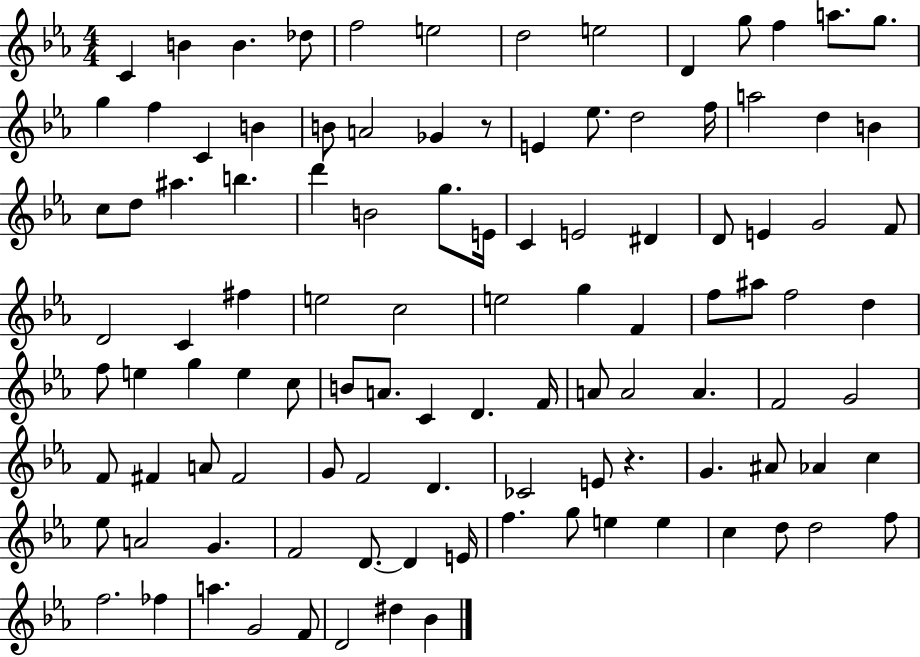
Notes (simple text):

C4/q B4/q B4/q. Db5/e F5/h E5/h D5/h E5/h D4/q G5/e F5/q A5/e. G5/e. G5/q F5/q C4/q B4/q B4/e A4/h Gb4/q R/e E4/q Eb5/e. D5/h F5/s A5/h D5/q B4/q C5/e D5/e A#5/q. B5/q. D6/q B4/h G5/e. E4/s C4/q E4/h D#4/q D4/e E4/q G4/h F4/e D4/h C4/q F#5/q E5/h C5/h E5/h G5/q F4/q F5/e A#5/e F5/h D5/q F5/e E5/q G5/q E5/q C5/e B4/e A4/e. C4/q D4/q. F4/s A4/e A4/h A4/q. F4/h G4/h F4/e F#4/q A4/e F#4/h G4/e F4/h D4/q. Cb4/h E4/e R/q. G4/q. A#4/e Ab4/q C5/q Eb5/e A4/h G4/q. F4/h D4/e. D4/q E4/s F5/q. G5/e E5/q E5/q C5/q D5/e D5/h F5/e F5/h. Fb5/q A5/q. G4/h F4/e D4/h D#5/q Bb4/q